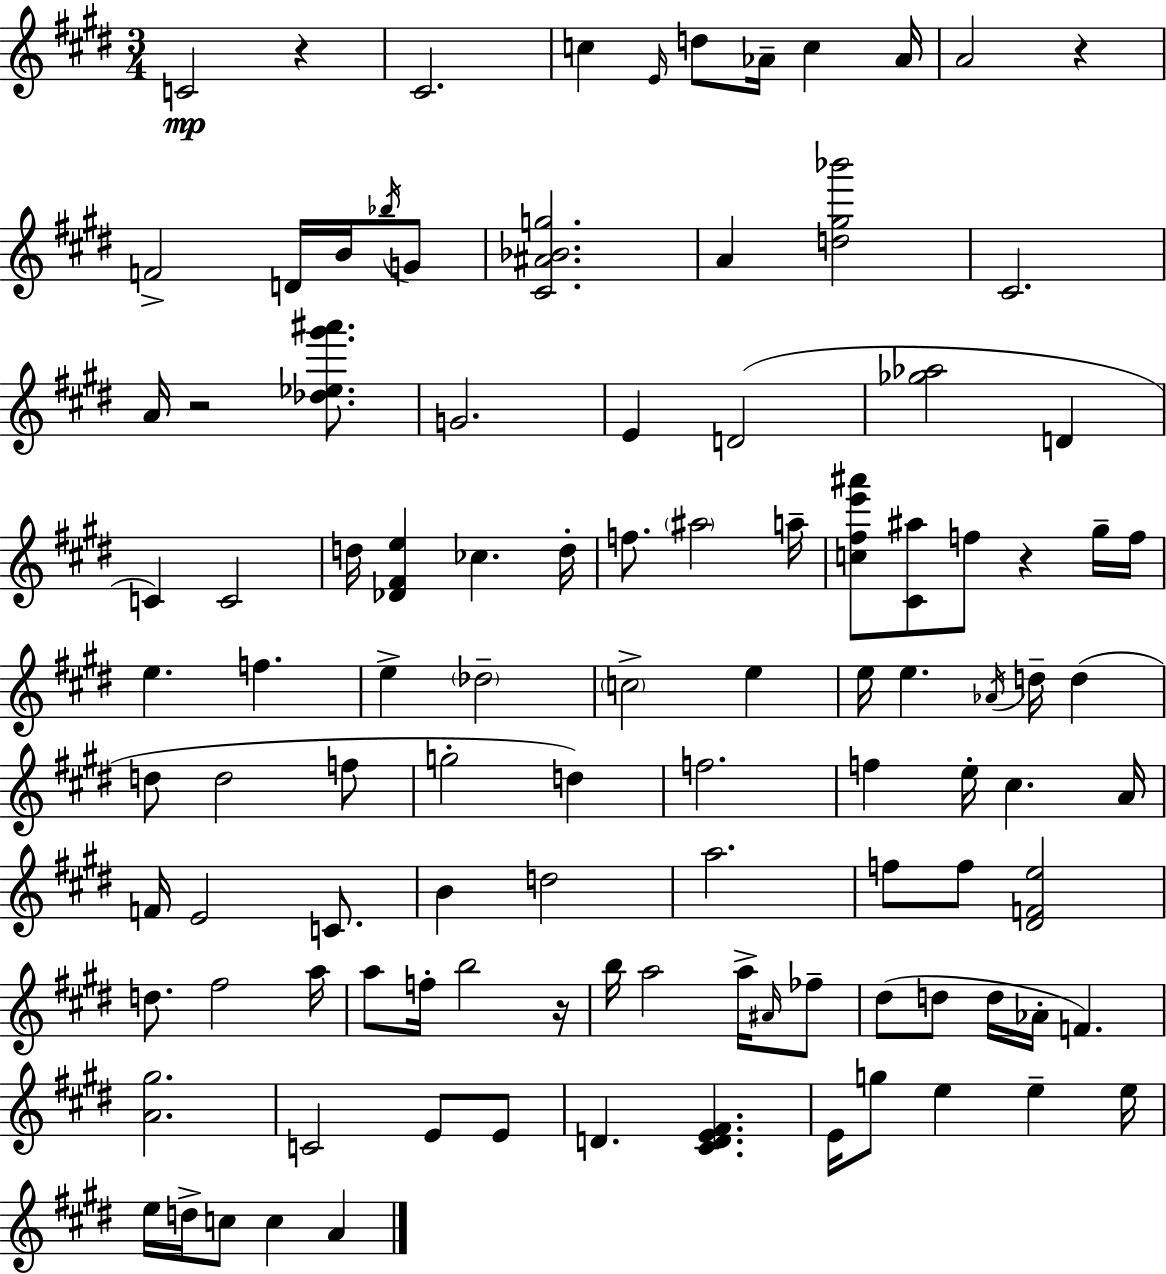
{
  \clef treble
  \numericTimeSignature
  \time 3/4
  \key e \major
  c'2\mp r4 | cis'2. | c''4 \grace { e'16 } d''8 aes'16-- c''4 aes'16 | a'2 r4 | \break f'2-> d'16 b'16 \acciaccatura { bes''16 } g'8 | <cis' ais' bes' g''>2. | a'4 <d'' gis'' bes'''>2 | cis'2. | \break a'16 r2 <des'' ees'' gis''' ais'''>8. | g'2. | e'4 d'2( | <ges'' aes''>2 d'4 | \break c'4) c'2 | d''16 <des' fis' e''>4 ces''4. d''16-. | f''8. \parenthesize ais''2 a''16-- | <c'' fis'' e''' ais'''>8 <cis' ais''>8 f''8 r4 gis''16-- f''16 | \break e''4. f''4. | e''4-> \parenthesize des''2-- | \parenthesize c''2-> e''4 | e''16 e''4. \acciaccatura { aes'16 } d''16-- d''4( | \break d''8 d''2 f''8 | g''2-. d''4) | f''2. | f''4 e''16-. cis''4. a'16 | \break f'16 e'2 c'8. | b'4 d''2 | a''2. | f''8 f''8 <dis' f' e''>2 | \break d''8. fis''2 a''16 | a''8 f''16-. b''2 r16 | b''16 a''2 a''16-> \grace { ais'16 } fes''8-- | dis''8( d''8 d''16 aes'16-. f'4.) | \break <a' gis''>2. | c'2 e'8 e'8 | d'4. <cis' d' e' fis'>4. | e'16 g''8 e''4 e''4-- e''16 | \break e''16 d''16-> c''8 c''4 a'4 | \bar "|."
}